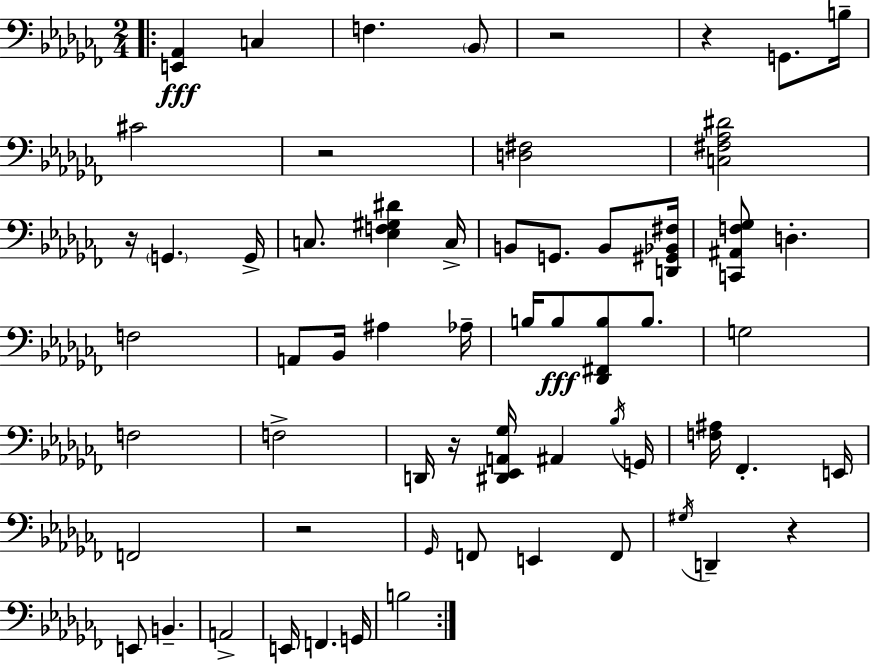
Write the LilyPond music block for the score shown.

{
  \clef bass
  \numericTimeSignature
  \time 2/4
  \key aes \minor
  \repeat volta 2 { \bar ".|:" <e, aes,>4\fff c4 | f4. \parenthesize bes,8 | r2 | r4 g,8. b16-- | \break cis'2 | r2 | <d fis>2 | <c fis aes dis'>2 | \break r16 \parenthesize g,4. g,16-> | c8. <ees f gis dis'>4 c16-> | b,8 g,8. b,8 <d, gis, bes, fis>16 | <c, ais, f ges>8 d4.-. | \break f2 | a,8 bes,16 ais4 aes16-- | b16 b8\fff <des, fis, b>8 b8. | g2 | \break f2 | f2-> | d,16 r16 <dis, ees, a, ges>16 ais,4 \acciaccatura { bes16 } g,16 | <f ais>16 fes,4.-. e,16 | \break f,2 | r2 | \grace { ges,16 } f,8 e,4 f,8 | \acciaccatura { gis16 } d,4-- r4 | \break e,8 b,4.-- | a,2-> | e,16 f,4. g,16 | b2 | \break }
}